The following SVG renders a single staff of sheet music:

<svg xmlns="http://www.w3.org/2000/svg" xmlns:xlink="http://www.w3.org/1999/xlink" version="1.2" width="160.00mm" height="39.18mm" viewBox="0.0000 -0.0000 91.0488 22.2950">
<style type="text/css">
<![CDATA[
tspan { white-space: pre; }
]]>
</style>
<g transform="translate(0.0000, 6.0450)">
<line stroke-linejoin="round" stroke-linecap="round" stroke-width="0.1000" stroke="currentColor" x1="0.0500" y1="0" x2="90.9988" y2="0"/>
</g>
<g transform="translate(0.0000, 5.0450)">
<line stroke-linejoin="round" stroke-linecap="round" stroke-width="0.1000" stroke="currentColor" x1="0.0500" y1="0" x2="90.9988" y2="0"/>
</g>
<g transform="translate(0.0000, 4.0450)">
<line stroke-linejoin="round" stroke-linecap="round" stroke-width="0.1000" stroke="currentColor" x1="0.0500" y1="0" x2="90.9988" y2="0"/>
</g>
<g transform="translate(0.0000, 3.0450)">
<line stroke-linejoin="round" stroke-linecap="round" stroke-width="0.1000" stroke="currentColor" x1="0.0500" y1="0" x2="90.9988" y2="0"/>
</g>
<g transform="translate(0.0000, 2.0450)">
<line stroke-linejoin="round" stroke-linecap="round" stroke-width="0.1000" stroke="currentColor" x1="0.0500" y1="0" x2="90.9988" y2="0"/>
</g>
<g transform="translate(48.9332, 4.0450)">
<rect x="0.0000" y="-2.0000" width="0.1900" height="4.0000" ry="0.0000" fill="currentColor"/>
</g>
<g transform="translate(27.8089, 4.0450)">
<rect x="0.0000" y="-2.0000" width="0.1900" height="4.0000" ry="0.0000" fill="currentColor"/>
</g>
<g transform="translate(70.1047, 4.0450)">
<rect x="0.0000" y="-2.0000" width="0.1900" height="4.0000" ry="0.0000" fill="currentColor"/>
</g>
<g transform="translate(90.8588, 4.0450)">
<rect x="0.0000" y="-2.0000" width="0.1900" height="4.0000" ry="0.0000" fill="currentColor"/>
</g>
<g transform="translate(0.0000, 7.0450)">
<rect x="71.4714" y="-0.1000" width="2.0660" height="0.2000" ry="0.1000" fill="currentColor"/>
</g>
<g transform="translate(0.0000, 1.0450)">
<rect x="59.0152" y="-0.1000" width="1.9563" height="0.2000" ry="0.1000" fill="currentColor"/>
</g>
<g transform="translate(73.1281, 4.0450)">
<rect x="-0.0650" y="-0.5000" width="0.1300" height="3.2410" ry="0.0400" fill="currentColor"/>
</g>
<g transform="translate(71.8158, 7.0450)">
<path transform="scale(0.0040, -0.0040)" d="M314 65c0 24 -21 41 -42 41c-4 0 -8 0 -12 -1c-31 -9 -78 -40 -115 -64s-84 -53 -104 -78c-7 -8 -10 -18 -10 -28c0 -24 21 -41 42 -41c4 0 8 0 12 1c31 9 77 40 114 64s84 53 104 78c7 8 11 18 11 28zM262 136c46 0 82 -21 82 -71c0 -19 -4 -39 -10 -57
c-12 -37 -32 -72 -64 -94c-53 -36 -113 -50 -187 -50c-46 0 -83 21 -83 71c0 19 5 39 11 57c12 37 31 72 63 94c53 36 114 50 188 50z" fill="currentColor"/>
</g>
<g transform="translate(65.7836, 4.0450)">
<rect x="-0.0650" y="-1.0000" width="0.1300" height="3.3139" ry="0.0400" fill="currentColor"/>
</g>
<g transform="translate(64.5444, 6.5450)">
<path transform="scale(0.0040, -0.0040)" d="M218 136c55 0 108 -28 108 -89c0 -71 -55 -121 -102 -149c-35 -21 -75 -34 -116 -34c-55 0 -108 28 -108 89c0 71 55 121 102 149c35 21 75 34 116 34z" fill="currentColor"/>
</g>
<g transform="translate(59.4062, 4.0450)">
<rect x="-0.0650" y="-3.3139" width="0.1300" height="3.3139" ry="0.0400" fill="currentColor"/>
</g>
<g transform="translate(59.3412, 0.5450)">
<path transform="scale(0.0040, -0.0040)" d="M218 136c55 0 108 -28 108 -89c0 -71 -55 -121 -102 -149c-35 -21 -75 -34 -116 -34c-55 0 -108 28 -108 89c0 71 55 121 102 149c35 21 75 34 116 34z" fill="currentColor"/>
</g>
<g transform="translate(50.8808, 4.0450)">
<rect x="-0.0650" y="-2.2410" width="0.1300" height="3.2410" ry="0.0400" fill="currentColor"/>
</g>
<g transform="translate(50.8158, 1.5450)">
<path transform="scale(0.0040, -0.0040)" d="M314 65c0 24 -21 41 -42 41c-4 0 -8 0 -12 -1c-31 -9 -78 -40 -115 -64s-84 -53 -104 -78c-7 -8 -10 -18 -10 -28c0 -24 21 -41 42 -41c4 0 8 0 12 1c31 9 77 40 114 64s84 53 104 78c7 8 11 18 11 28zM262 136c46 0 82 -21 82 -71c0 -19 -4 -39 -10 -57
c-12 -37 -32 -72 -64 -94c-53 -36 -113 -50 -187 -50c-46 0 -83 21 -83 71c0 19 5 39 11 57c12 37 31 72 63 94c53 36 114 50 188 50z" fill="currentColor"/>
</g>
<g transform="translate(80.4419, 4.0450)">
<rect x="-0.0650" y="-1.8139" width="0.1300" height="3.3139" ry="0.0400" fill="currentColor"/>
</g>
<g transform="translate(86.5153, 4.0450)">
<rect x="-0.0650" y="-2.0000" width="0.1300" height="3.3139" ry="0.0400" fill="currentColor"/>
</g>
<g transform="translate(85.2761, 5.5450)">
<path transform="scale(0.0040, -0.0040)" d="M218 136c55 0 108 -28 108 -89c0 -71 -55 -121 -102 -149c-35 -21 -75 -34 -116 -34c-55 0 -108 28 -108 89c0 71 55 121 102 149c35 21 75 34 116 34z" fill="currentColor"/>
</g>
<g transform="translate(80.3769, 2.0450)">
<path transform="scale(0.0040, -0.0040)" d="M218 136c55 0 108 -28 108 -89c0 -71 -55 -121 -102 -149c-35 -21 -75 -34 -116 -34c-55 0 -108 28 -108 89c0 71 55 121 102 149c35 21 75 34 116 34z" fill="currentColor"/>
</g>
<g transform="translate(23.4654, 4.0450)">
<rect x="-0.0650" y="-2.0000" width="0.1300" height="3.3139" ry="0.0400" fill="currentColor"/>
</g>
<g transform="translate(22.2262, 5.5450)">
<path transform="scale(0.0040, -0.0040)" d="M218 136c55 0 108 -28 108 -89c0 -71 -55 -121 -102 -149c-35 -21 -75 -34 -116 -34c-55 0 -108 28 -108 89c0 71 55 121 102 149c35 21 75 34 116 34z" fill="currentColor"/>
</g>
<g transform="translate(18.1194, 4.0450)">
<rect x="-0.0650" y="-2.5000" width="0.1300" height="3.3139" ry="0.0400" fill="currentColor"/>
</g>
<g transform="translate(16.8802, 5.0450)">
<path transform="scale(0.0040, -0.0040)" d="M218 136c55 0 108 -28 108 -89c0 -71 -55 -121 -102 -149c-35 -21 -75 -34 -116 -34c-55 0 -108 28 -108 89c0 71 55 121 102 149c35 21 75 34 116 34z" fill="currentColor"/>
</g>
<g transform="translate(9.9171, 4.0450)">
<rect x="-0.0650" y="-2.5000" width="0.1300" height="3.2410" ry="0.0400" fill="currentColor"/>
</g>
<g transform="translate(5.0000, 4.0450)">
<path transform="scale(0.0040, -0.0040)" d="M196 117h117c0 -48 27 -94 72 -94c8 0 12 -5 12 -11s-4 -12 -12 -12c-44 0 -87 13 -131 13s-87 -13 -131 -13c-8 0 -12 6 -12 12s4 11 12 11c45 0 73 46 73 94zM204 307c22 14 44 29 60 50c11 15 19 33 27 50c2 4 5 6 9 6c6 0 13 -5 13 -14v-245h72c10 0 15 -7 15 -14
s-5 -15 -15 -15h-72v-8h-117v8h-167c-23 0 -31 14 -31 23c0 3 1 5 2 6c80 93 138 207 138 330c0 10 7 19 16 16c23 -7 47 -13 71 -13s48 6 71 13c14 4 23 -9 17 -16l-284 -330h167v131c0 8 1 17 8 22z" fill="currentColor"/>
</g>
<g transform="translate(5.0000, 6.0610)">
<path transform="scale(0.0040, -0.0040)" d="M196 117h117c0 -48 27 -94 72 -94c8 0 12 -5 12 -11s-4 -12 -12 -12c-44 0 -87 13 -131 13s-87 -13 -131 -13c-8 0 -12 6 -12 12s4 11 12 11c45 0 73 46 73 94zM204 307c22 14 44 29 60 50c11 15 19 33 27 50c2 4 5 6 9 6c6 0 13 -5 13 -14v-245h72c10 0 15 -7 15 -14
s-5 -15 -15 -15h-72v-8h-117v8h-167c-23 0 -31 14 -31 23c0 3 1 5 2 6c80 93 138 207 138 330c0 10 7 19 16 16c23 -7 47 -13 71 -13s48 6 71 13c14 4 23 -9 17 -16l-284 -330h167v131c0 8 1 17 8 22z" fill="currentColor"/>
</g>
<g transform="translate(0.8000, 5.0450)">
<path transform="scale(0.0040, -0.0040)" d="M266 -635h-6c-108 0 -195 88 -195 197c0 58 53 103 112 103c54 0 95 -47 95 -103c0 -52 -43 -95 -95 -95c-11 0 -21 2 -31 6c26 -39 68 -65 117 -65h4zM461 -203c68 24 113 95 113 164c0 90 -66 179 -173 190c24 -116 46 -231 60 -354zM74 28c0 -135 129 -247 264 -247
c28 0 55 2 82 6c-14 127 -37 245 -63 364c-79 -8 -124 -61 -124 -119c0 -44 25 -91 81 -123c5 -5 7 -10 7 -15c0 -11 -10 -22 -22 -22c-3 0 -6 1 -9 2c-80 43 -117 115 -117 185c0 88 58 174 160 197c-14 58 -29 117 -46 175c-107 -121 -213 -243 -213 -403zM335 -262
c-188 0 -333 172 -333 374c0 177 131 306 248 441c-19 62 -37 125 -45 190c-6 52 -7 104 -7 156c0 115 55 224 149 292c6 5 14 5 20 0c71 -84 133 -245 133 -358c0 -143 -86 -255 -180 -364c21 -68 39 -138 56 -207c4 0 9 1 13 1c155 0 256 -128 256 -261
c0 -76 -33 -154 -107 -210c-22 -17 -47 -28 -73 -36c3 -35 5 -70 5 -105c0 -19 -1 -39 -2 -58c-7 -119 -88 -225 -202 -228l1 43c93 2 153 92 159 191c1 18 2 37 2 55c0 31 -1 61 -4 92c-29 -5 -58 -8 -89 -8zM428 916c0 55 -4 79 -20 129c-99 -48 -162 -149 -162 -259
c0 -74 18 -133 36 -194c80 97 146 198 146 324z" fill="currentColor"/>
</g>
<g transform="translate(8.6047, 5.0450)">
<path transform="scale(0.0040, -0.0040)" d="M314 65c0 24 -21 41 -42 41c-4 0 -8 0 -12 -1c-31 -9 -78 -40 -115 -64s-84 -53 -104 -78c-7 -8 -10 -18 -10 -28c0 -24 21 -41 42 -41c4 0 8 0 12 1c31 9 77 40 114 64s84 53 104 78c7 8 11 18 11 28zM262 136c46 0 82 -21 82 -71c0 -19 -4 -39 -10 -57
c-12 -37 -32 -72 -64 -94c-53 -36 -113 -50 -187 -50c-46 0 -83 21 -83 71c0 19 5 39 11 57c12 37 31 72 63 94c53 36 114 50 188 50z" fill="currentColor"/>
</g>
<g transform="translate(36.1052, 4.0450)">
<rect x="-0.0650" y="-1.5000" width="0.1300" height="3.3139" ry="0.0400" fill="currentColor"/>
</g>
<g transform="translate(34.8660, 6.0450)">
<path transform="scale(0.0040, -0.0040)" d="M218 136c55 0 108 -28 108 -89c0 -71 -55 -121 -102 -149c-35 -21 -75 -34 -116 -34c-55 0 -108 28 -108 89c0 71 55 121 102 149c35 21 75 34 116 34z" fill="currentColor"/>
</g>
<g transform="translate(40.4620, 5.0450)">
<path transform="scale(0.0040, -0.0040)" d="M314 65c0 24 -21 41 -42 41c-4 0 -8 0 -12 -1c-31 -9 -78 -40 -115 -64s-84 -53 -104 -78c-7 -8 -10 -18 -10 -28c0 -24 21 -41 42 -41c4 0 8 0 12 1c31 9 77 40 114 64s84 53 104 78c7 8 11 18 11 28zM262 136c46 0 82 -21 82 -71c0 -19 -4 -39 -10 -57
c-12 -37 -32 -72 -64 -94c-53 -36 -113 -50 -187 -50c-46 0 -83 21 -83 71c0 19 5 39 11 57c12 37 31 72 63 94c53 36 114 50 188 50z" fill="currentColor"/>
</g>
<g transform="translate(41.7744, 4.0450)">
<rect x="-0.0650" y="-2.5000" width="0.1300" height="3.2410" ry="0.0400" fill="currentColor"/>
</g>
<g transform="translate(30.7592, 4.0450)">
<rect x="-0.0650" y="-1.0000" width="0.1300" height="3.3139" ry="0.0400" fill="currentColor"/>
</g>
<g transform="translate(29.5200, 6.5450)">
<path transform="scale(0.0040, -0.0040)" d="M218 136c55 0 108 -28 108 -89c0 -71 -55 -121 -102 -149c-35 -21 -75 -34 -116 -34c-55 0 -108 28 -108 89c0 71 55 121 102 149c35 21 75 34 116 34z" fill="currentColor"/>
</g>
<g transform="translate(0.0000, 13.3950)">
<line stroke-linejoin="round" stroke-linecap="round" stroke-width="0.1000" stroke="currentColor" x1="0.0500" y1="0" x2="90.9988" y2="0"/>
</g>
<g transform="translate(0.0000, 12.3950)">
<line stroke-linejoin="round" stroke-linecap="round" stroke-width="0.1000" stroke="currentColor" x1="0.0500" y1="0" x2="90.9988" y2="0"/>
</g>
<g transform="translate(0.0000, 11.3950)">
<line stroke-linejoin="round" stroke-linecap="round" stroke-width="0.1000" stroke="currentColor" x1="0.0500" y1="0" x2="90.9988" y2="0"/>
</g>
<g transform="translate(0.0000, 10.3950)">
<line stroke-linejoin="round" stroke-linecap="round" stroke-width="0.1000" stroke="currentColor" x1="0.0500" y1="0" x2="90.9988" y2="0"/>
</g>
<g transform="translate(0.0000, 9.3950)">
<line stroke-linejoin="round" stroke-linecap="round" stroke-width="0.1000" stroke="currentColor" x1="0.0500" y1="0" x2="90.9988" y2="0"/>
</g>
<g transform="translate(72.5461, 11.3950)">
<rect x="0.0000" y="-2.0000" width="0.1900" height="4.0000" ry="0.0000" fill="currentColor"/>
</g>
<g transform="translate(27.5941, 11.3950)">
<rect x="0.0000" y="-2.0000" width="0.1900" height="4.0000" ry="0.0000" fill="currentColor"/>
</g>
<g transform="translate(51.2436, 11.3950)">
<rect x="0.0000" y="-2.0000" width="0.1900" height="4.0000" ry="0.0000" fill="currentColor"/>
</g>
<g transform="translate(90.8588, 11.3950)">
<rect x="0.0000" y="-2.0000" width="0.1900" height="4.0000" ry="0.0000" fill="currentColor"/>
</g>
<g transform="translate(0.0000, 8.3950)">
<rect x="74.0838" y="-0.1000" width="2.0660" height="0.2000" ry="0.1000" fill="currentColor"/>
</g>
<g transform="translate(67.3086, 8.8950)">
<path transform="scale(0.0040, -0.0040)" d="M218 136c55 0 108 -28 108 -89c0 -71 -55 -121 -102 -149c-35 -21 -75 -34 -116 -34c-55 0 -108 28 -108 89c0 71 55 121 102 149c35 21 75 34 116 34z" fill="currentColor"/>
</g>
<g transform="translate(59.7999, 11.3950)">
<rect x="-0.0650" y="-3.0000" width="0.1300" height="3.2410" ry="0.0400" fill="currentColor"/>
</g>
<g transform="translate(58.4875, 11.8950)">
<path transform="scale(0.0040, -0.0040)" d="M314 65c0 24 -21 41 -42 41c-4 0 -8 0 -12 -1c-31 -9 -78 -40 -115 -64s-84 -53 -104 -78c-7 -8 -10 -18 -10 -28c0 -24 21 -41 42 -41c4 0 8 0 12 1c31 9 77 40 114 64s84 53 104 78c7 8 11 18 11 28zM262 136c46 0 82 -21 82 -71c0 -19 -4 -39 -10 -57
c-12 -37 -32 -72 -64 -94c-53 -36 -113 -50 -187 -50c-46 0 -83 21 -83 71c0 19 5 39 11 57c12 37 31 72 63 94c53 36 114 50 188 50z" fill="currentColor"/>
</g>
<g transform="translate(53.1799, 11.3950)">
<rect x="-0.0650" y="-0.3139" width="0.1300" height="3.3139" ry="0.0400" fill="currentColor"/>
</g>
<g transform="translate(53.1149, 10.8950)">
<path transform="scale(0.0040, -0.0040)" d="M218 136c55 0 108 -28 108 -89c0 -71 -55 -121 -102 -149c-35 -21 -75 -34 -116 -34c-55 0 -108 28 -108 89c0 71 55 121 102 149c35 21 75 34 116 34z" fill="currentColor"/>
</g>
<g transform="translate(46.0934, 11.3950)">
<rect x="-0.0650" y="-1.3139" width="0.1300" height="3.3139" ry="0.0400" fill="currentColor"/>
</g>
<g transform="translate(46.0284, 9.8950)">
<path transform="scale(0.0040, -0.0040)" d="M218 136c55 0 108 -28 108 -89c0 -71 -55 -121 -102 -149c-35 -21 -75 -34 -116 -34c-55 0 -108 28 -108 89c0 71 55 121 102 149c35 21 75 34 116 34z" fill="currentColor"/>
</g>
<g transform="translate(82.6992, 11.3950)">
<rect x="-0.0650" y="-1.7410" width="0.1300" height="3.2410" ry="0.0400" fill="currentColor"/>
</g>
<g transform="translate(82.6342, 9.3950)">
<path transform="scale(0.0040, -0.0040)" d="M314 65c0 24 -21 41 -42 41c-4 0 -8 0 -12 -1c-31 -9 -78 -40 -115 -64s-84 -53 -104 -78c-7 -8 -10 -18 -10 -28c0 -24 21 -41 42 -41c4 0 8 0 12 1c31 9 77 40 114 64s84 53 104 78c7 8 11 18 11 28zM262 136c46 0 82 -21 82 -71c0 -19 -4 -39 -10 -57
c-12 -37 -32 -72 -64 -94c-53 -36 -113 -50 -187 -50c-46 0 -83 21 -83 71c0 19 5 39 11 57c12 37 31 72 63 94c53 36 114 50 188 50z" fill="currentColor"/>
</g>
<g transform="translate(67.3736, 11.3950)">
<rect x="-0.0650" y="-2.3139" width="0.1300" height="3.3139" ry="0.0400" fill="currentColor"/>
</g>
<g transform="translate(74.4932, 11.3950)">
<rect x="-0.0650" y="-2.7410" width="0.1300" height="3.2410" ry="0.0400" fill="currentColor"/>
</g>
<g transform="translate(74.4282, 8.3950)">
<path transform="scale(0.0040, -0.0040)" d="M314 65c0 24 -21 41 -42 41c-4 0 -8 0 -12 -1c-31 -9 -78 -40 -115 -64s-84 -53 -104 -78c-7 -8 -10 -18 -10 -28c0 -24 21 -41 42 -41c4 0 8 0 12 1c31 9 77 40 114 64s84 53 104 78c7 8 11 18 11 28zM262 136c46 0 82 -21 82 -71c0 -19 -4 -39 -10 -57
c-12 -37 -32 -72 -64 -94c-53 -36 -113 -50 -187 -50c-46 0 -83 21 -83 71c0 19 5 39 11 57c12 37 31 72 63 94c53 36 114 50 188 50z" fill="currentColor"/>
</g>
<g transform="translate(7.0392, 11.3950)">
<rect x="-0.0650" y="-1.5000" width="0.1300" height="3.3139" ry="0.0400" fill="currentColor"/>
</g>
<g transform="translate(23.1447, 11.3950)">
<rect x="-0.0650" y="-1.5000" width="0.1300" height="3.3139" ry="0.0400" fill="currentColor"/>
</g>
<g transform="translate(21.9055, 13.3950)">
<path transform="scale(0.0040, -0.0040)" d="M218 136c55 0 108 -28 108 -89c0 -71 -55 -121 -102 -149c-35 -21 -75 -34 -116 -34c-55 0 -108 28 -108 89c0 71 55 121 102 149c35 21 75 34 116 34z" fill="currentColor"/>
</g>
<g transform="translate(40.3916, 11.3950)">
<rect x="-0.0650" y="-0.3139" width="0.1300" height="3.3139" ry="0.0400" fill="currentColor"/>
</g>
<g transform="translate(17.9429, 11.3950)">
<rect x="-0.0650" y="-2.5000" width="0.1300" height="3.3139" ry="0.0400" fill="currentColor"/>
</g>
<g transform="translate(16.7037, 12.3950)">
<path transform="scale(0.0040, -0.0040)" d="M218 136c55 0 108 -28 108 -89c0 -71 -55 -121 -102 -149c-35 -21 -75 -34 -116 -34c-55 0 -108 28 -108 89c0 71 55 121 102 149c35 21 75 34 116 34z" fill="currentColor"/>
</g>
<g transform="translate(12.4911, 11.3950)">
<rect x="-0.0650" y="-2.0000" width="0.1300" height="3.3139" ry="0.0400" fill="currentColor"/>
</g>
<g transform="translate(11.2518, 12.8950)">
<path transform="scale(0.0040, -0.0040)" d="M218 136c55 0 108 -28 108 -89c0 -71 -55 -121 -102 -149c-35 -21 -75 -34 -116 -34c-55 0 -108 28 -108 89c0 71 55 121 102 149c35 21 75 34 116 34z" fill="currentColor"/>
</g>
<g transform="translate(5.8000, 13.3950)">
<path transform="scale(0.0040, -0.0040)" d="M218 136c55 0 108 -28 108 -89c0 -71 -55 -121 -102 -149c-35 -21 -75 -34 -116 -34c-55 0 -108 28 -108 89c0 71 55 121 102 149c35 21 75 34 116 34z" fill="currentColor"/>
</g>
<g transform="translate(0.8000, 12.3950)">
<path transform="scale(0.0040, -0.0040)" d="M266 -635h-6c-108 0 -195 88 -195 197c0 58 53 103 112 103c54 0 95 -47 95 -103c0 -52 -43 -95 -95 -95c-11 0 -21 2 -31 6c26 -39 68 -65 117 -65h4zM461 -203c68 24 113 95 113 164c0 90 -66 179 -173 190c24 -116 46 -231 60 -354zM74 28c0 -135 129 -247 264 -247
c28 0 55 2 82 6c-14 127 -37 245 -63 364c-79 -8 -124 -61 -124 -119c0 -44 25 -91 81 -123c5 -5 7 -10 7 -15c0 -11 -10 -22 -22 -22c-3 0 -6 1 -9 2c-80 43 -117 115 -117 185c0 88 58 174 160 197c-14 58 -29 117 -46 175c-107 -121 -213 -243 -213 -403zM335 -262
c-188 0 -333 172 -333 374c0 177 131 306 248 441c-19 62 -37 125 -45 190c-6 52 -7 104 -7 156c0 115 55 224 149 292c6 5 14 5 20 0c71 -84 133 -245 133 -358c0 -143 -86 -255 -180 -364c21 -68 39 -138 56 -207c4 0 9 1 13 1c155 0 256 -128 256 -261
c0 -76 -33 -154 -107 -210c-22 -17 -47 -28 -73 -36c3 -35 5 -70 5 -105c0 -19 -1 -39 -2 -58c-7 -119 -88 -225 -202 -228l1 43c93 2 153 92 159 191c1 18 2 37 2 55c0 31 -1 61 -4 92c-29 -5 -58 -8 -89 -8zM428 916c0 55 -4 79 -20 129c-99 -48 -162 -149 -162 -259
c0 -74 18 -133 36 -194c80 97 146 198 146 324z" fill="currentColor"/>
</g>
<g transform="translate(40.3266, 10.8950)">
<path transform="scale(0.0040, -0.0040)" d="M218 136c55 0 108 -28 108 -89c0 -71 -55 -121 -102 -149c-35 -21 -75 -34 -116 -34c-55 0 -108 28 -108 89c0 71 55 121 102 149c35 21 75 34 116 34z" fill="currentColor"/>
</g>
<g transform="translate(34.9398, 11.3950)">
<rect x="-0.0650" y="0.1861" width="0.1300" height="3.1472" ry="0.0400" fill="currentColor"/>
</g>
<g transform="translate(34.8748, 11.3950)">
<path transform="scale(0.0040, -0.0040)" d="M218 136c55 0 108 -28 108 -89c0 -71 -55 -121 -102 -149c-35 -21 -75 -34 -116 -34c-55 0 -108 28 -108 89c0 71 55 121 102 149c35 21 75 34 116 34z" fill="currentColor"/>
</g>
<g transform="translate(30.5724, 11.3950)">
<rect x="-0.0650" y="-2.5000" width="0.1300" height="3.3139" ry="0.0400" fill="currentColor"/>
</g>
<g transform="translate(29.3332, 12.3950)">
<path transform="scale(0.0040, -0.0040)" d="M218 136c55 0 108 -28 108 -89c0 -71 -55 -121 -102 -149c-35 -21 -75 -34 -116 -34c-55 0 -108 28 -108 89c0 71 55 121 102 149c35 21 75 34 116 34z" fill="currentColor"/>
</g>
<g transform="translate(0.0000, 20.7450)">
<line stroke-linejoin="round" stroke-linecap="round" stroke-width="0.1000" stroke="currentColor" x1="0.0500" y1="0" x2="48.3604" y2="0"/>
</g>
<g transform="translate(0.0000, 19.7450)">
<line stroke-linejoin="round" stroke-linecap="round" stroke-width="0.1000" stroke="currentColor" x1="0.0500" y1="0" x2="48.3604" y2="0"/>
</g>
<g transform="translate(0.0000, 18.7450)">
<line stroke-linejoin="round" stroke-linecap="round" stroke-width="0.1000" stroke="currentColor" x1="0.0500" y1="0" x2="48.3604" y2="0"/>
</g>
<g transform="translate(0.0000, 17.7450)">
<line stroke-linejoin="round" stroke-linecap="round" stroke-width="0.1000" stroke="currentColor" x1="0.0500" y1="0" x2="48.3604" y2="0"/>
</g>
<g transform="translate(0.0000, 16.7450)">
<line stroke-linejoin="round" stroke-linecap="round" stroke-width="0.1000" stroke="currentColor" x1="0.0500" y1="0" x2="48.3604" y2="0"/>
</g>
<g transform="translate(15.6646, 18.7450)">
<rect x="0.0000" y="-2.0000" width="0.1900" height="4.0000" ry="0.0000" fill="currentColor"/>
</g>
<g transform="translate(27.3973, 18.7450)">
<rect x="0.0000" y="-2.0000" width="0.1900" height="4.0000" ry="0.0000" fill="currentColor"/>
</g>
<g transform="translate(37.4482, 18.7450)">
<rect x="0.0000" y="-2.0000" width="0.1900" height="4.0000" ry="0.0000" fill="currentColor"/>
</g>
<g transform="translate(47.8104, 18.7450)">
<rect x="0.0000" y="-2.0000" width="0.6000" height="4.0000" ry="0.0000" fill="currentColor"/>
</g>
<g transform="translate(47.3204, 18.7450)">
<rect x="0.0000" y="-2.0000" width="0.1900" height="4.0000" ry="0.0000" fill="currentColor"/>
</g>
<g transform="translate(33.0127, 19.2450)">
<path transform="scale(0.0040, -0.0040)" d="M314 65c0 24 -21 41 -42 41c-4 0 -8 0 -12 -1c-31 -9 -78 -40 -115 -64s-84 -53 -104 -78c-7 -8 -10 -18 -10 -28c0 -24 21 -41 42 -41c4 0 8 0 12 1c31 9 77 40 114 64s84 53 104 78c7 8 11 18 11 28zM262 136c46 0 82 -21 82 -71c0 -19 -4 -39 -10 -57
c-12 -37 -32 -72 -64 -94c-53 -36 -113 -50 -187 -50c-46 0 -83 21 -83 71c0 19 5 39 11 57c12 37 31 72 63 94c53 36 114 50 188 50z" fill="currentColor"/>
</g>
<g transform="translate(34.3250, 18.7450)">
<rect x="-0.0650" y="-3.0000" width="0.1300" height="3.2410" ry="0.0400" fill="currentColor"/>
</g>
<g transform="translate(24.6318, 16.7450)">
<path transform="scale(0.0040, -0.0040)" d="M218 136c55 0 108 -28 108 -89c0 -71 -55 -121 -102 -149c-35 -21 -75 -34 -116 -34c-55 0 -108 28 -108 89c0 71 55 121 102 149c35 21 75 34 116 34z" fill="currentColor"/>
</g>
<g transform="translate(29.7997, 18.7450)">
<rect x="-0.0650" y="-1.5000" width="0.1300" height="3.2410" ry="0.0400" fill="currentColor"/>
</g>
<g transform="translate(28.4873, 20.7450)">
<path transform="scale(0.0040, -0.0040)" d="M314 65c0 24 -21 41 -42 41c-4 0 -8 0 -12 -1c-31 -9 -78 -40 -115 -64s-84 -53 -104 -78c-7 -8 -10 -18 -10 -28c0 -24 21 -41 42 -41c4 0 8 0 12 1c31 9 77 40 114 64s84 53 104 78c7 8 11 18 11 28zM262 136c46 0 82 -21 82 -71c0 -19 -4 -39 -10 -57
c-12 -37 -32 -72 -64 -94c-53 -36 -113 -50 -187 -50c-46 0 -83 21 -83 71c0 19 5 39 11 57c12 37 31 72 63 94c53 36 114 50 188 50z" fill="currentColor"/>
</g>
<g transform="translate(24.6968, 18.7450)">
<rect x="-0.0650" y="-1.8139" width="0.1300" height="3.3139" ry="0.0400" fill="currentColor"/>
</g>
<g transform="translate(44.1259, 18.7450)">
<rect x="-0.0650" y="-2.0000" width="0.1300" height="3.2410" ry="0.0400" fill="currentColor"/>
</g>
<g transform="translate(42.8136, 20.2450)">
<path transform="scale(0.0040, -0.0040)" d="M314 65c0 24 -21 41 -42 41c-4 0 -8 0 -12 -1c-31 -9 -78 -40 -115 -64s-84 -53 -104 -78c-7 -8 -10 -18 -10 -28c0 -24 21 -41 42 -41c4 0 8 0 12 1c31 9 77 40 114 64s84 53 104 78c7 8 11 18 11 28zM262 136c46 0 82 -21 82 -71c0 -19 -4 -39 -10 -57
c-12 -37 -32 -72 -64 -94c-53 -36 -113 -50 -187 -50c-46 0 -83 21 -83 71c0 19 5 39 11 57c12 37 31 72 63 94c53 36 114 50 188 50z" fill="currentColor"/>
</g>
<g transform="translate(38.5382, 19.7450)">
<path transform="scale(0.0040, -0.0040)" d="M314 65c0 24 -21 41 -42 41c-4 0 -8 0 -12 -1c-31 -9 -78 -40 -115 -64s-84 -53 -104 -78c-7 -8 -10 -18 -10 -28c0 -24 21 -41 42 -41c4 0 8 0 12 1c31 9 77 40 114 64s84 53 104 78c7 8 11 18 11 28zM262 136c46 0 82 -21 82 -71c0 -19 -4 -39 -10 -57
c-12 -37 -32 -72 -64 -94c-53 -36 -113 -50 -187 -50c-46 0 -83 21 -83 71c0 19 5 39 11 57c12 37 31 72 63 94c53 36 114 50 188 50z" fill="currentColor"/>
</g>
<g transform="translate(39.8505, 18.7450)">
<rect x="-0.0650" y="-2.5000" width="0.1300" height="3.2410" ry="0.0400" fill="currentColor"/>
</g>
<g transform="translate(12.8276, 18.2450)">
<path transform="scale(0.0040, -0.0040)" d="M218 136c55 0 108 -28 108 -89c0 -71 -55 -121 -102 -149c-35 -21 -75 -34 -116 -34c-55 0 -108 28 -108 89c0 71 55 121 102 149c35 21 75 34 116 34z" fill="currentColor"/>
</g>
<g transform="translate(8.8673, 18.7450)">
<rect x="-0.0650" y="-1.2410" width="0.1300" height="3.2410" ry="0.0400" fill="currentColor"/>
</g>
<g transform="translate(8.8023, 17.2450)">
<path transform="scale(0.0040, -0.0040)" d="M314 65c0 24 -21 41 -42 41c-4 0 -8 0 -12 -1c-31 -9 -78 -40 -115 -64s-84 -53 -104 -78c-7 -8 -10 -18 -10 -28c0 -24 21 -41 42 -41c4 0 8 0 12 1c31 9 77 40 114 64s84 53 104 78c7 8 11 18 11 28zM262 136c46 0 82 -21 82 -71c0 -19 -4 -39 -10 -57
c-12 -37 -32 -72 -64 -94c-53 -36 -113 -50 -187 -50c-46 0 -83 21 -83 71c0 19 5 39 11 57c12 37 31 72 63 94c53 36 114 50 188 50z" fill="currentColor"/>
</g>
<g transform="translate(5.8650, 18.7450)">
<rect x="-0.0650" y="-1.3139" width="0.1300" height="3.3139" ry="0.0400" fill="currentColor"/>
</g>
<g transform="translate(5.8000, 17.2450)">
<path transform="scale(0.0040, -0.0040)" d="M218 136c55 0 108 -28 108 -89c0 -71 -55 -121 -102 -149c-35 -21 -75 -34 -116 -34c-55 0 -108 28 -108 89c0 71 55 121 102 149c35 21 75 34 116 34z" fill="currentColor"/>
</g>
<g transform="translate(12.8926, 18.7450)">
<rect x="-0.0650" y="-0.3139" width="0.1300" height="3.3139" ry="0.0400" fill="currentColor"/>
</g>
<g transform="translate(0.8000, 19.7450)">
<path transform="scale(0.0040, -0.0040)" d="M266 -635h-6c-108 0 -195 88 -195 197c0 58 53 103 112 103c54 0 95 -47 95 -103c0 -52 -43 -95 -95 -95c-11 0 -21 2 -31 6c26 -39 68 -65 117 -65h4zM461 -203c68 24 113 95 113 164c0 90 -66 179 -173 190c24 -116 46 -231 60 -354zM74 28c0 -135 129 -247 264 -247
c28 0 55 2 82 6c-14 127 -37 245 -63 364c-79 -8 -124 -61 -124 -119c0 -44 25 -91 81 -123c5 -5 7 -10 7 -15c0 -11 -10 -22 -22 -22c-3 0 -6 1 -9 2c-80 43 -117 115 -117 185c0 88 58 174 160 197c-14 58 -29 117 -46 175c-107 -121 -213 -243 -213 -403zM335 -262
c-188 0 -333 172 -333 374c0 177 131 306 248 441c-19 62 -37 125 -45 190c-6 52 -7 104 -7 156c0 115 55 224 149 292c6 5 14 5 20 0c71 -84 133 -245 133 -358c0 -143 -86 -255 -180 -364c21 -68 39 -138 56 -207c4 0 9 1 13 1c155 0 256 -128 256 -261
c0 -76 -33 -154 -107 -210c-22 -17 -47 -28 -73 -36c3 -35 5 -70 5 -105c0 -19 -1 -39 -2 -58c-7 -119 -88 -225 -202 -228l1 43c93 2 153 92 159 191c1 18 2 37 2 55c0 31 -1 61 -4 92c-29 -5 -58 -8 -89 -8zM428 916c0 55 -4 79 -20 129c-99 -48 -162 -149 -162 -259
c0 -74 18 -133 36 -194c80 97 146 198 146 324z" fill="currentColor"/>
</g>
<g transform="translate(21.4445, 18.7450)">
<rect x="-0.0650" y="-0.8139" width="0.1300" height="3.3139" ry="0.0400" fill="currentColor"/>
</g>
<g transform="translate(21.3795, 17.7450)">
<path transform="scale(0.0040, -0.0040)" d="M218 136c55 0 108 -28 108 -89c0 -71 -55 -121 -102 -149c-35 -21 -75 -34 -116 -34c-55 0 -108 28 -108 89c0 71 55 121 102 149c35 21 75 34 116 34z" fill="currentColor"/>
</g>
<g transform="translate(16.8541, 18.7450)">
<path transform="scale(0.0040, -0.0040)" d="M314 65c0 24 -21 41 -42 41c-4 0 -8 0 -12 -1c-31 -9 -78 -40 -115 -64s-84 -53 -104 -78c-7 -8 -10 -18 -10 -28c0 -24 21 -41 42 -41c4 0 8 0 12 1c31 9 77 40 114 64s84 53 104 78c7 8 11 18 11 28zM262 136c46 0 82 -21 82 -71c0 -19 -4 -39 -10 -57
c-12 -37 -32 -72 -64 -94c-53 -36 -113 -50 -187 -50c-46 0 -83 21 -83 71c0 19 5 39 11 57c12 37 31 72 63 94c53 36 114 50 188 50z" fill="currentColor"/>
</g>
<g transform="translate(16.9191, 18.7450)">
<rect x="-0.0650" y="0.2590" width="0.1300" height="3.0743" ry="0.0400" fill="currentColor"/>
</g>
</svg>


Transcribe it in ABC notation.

X:1
T:
M:4/4
L:1/8
K:C
G4 G2 F2 | D2 E2 G4 | g4 b2 D2 | C4 f2 F2 |
E2 F2 G2 E2 | G2 B2 c2 e2 | c2 A4 g2 | a4 f4 |
e2 e4 c2 | B4 d2 f2 | E4 A4 | G4 F4 |]